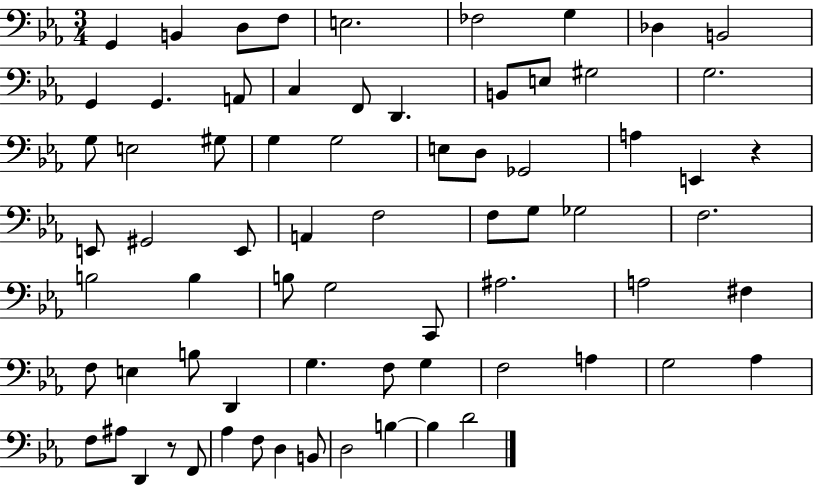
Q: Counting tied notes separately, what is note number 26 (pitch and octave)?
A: D3